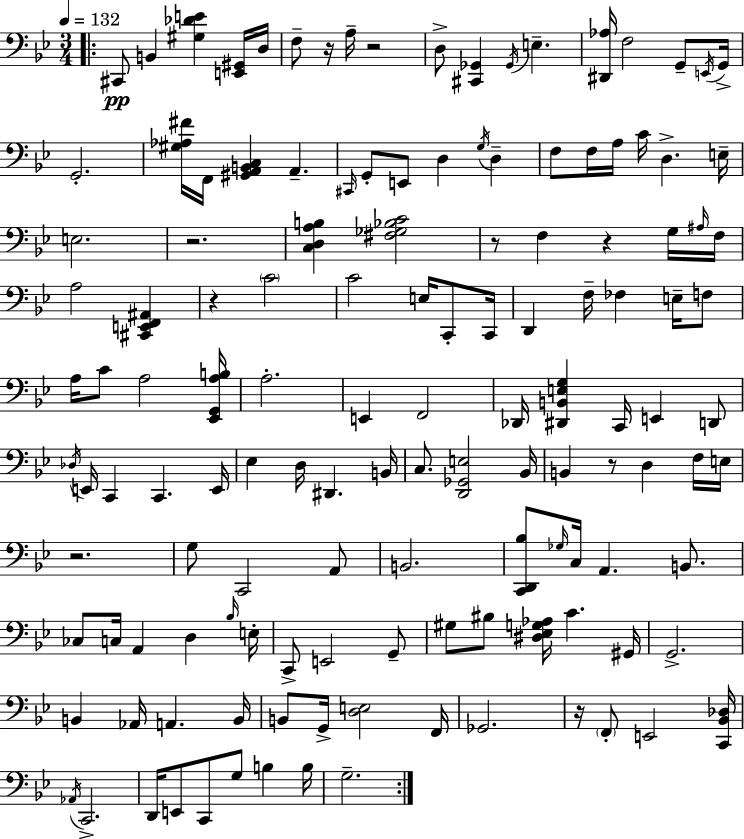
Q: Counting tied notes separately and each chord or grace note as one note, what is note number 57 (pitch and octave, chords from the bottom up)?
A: A3